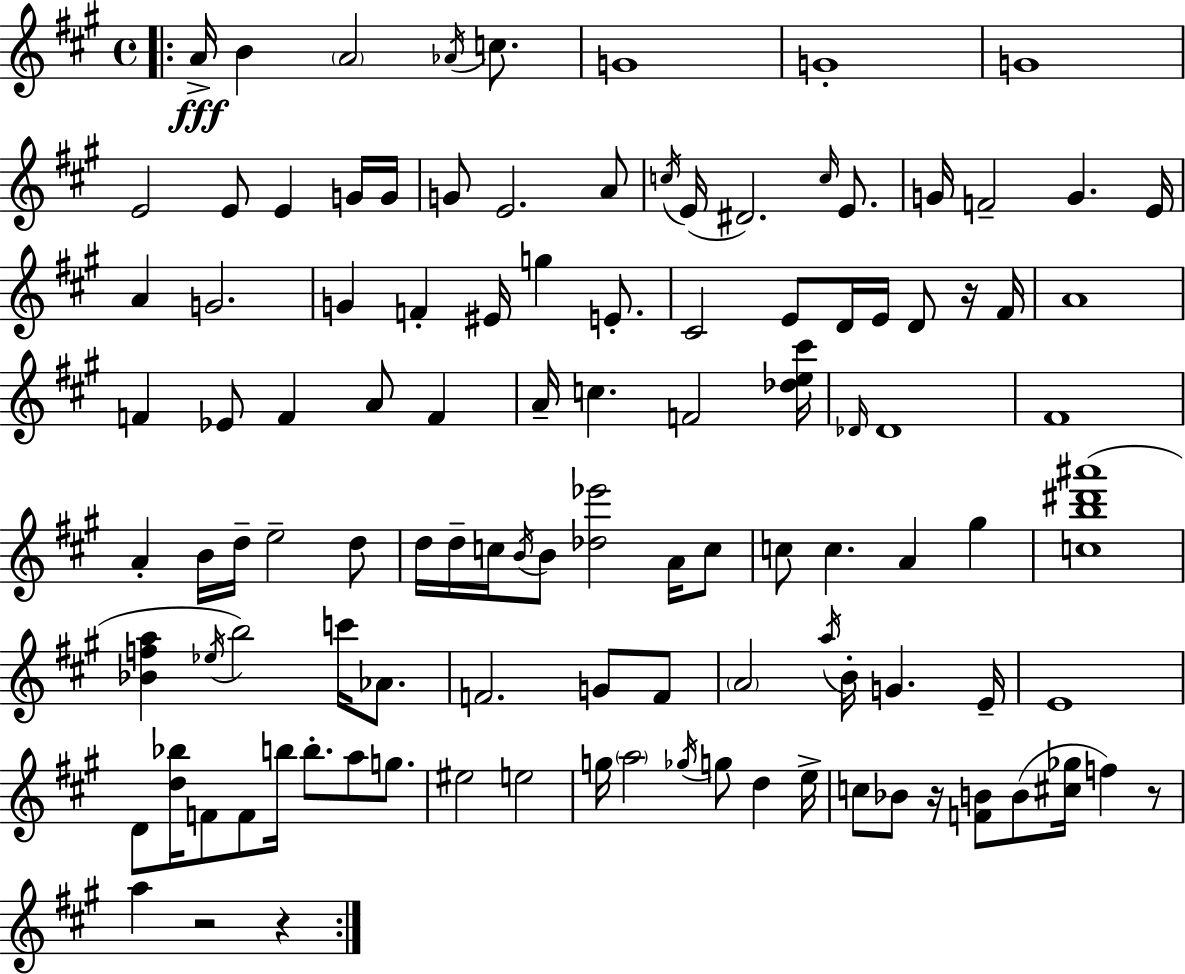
A4/s B4/q A4/h {Ab4/s} C5/e. G4/w G4/w G4/w E4/h E4/e E4/q G4/s G4/s G4/e E4/h. A4/e {C5/s} E4/s D#4/h. {C5/s} E4/e. G4/s F4/h G4/q. E4/s A4/q G4/h. G4/q F4/q E#4/s G5/q E4/e. C#4/h E4/e D4/s E4/s D4/e R/s F#4/s A4/w F4/q Eb4/e F4/q A4/e F4/q A4/s C5/q. F4/h [Db5,E5,C#6]/s {Db4/s} Db4/w F#4/w A4/q B4/s D5/s E5/h D5/e D5/s D5/s C5/s {B4/s} B4/e [Db5,Eb6]/h A4/s C5/e C5/e C5/q. A4/q G#5/q [C5,B5,D#6,A#6]/w [Bb4,F5,A5]/q {Eb5/s} B5/h C6/s Ab4/e. F4/h. G4/e F4/e A4/h {A5/s} B4/s G4/q. E4/s E4/w D4/e [D5,Bb5]/s F4/e F4/e B5/s B5/e. A5/e G5/e. E#5/h E5/h G5/s A5/h {Gb5/s} G5/e D5/q E5/s C5/e Bb4/e R/s [F4,B4]/e B4/e [C#5,Gb5]/s F5/q R/e A5/q R/h R/q